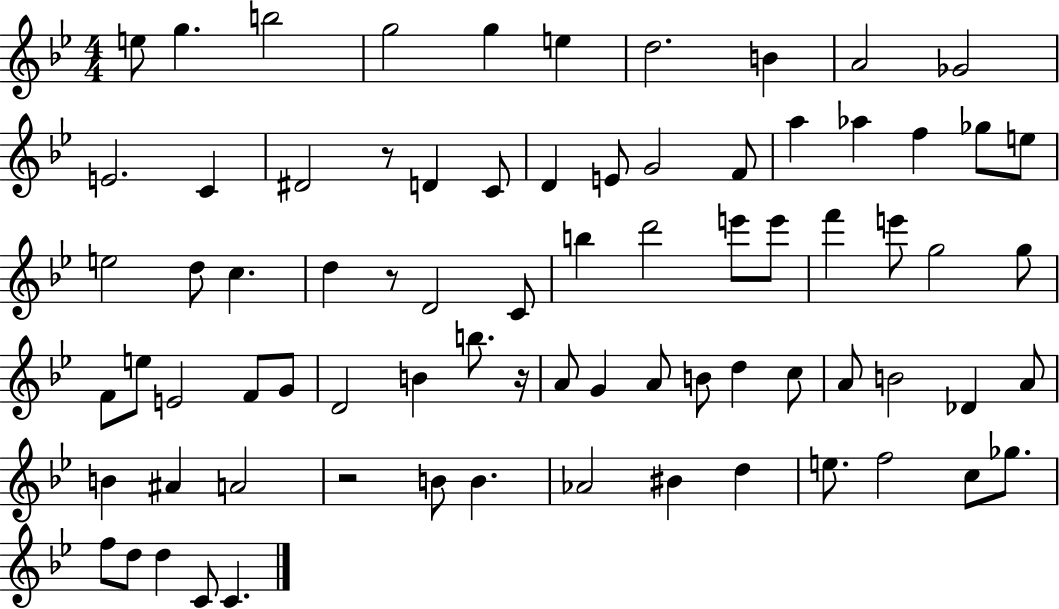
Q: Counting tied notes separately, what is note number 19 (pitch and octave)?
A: F4